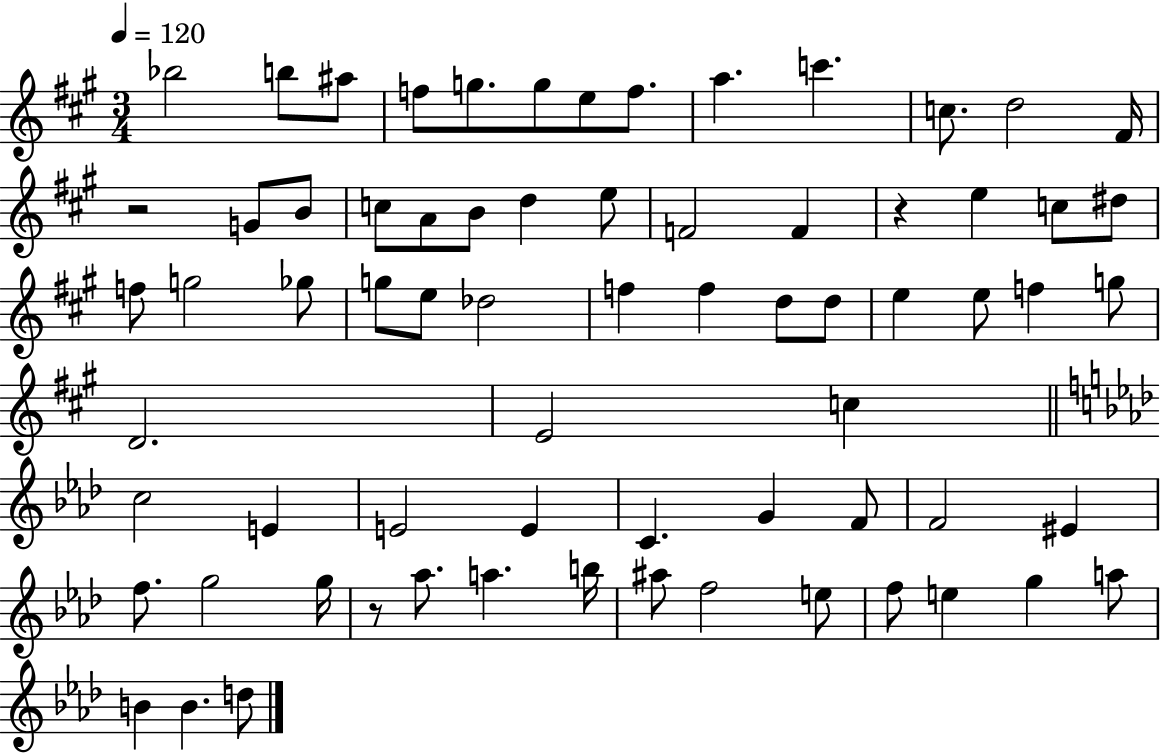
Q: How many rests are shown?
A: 3